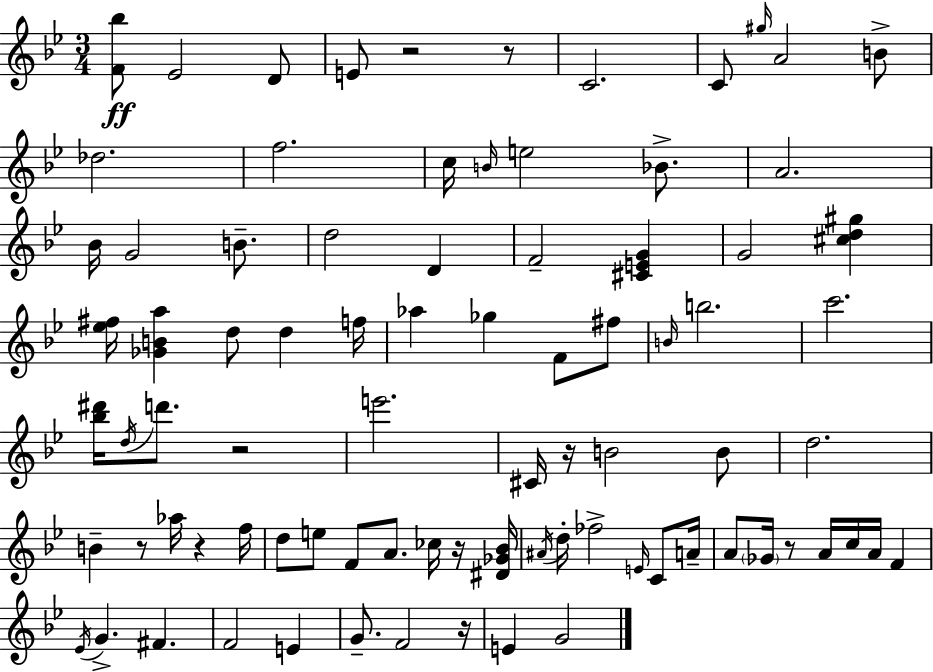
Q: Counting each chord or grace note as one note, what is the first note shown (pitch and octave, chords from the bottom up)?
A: [F4,Bb5]